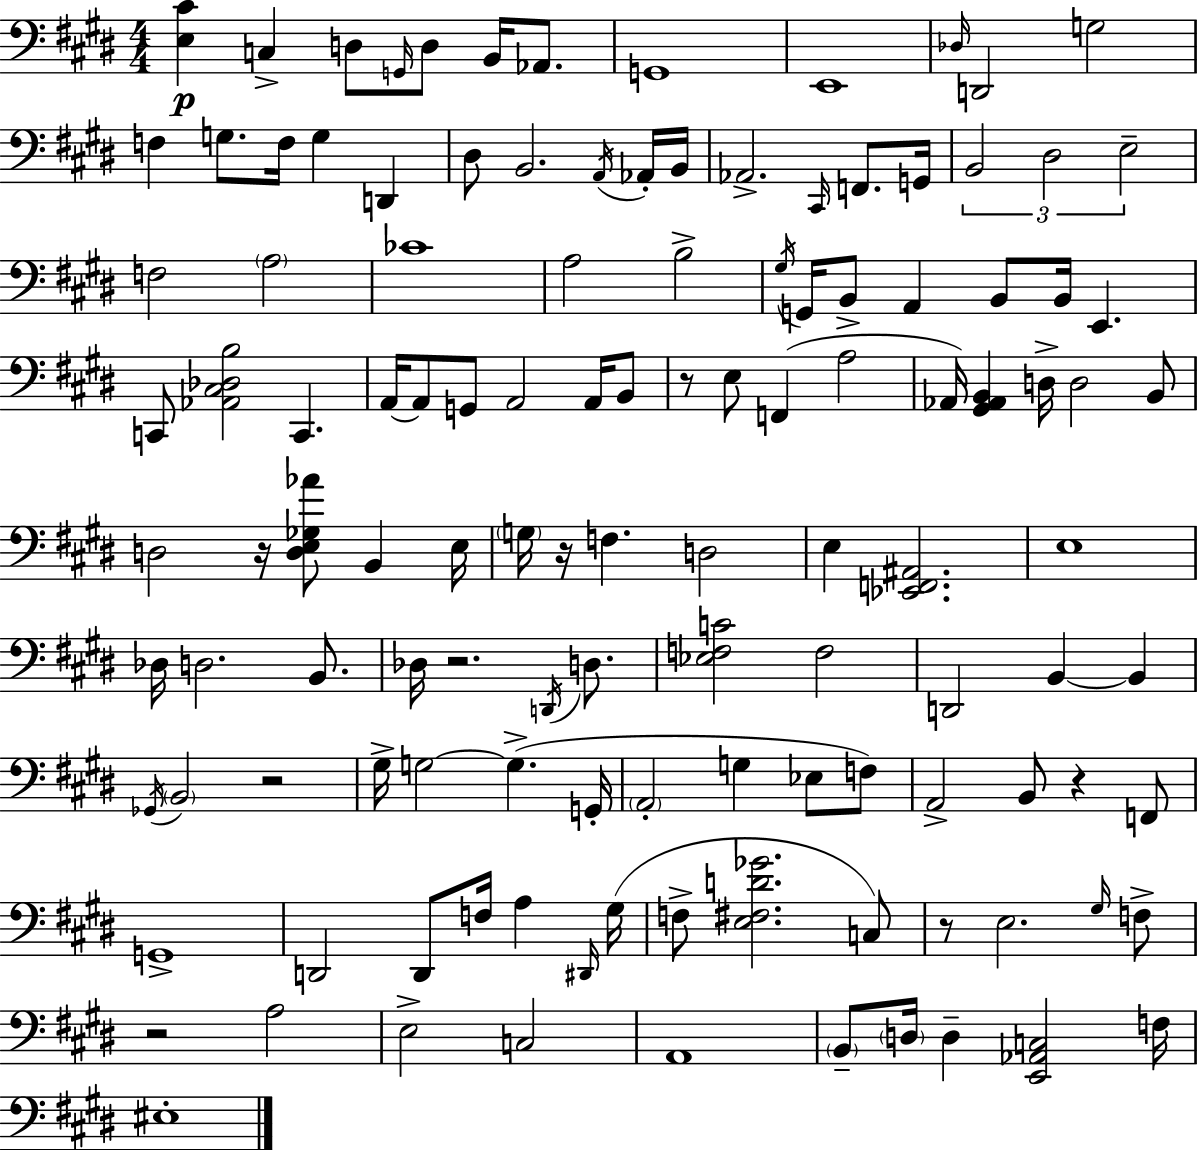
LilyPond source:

{
  \clef bass
  \numericTimeSignature
  \time 4/4
  \key e \major
  <e cis'>4\p c4-> d8 \grace { g,16 } d8 b,16 aes,8. | g,1 | e,1 | \grace { des16 } d,2 g2 | \break f4 g8. f16 g4 d,4 | dis8 b,2. \acciaccatura { a,16 } aes,16-. b,16 | aes,2.-> \grace { cis,16 } f,8. g,16 | \tuplet 3/2 { b,2 dis2 e2-- } | \break f2 \parenthesize a2 | ces'1 | a2 b2-> | \acciaccatura { gis16 } g,16 b,8-> a,4 b,8 b,16 e,4. | \break c,8 <aes, cis des b>2 c,4. | a,16~ a,8 g,8 a,2 a,16 b,8 | r8 e8 f,4( a2 | aes,16) <gis, aes, b,>4 d16-> d2 b,8 | \break d2 r16 <d e ges aes'>8 b,4 e16 | \parenthesize g16 r16 f4. d2 | e4 <ees, f, ais,>2. | e1 | \break des16 d2. b,8. | des16 r2. \acciaccatura { d,16 } d8. | <ees f c'>2 f2 | d,2 b,4~ b,4 | \break \acciaccatura { ges,16 } \parenthesize b,2 r2 | gis16-> g2~ g4.->( g,16-. | \parenthesize a,2-. g4 ees8 f8) | a,2-> b,8 r4 f,8 | \break g,1-> | d,2 d,8 f16 a4 \grace { dis,16 }( gis16 | f8-> <e fis d' ges'>2. c8) | r8 e2. \grace { gis16 } f8-> | \break r2 a2 | e2-> c2 | a,1 | \parenthesize b,8-- \parenthesize d16 d4-- <e, aes, c>2 f16 | \break eis1-. | \bar "|."
}